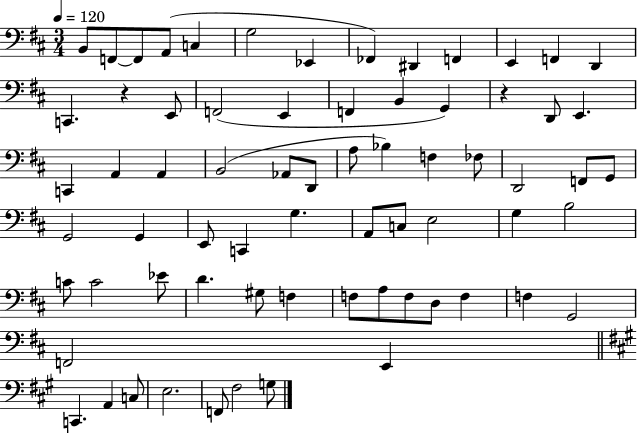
B2/e F2/e F2/e A2/e C3/q G3/h Eb2/q Fb2/q D#2/q F2/q E2/q F2/q D2/q C2/q. R/q E2/e F2/h E2/q F2/q B2/q G2/q R/q D2/e E2/q. C2/q A2/q A2/q B2/h Ab2/e D2/e A3/e Bb3/q F3/q Fb3/e D2/h F2/e G2/e G2/h G2/q E2/e C2/q G3/q. A2/e C3/e E3/h G3/q B3/h C4/e C4/h Eb4/e D4/q. G#3/e F3/q F3/e A3/e F3/e D3/e F3/q F3/q G2/h F2/h E2/q C2/q. A2/q C3/e E3/h. F2/e F#3/h G3/e